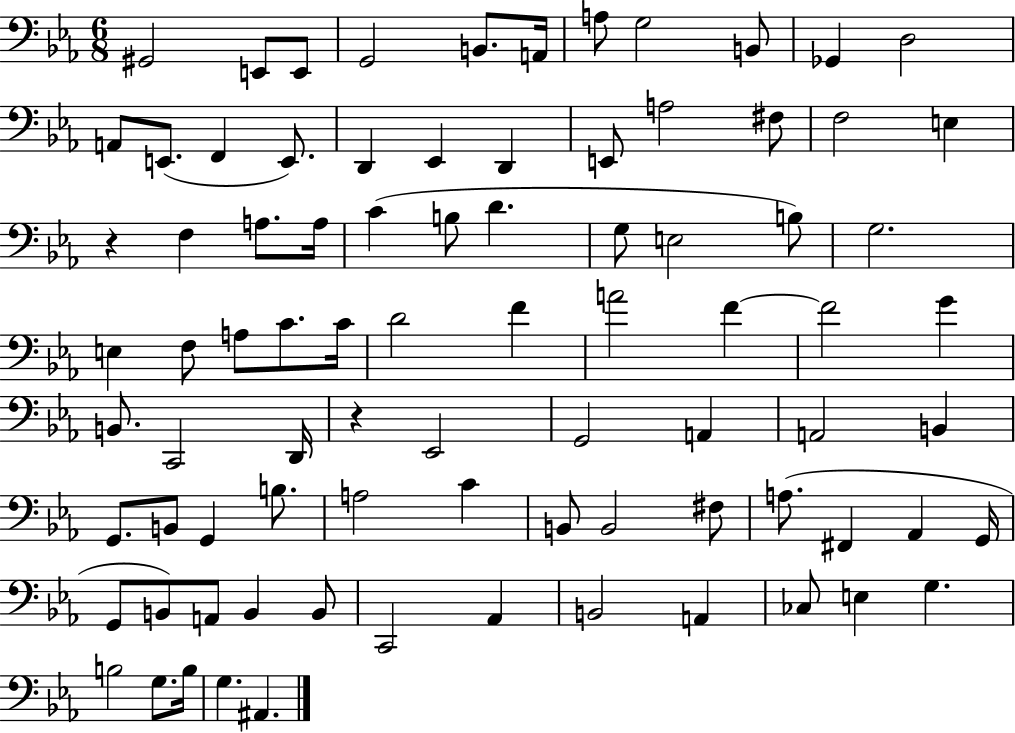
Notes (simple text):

G#2/h E2/e E2/e G2/h B2/e. A2/s A3/e G3/h B2/e Gb2/q D3/h A2/e E2/e. F2/q E2/e. D2/q Eb2/q D2/q E2/e A3/h F#3/e F3/h E3/q R/q F3/q A3/e. A3/s C4/q B3/e D4/q. G3/e E3/h B3/e G3/h. E3/q F3/e A3/e C4/e. C4/s D4/h F4/q A4/h F4/q F4/h G4/q B2/e. C2/h D2/s R/q Eb2/h G2/h A2/q A2/h B2/q G2/e. B2/e G2/q B3/e. A3/h C4/q B2/e B2/h F#3/e A3/e. F#2/q Ab2/q G2/s G2/e B2/e A2/e B2/q B2/e C2/h Ab2/q B2/h A2/q Cb3/e E3/q G3/q. B3/h G3/e. B3/s G3/q. A#2/q.